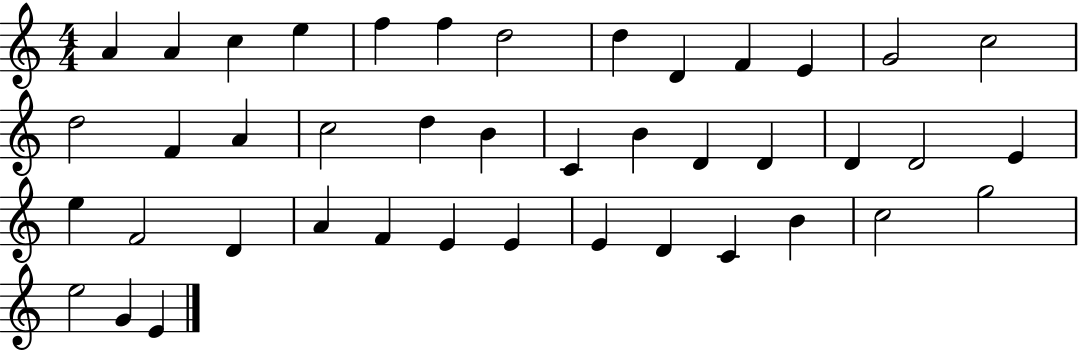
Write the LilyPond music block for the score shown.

{
  \clef treble
  \numericTimeSignature
  \time 4/4
  \key c \major
  a'4 a'4 c''4 e''4 | f''4 f''4 d''2 | d''4 d'4 f'4 e'4 | g'2 c''2 | \break d''2 f'4 a'4 | c''2 d''4 b'4 | c'4 b'4 d'4 d'4 | d'4 d'2 e'4 | \break e''4 f'2 d'4 | a'4 f'4 e'4 e'4 | e'4 d'4 c'4 b'4 | c''2 g''2 | \break e''2 g'4 e'4 | \bar "|."
}